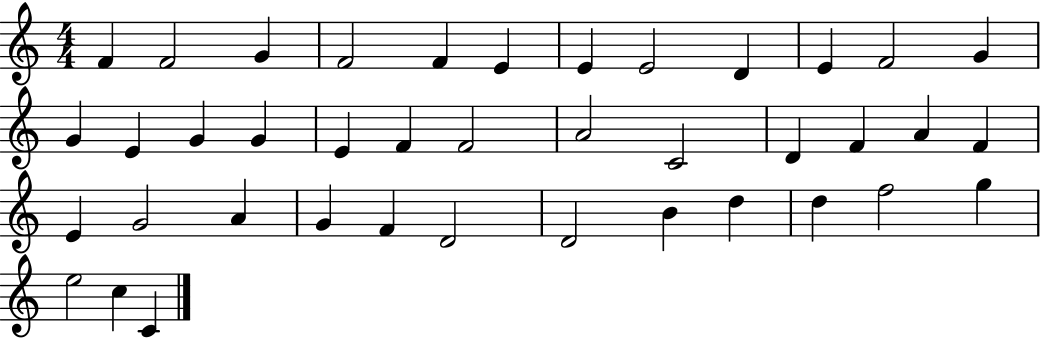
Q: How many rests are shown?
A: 0